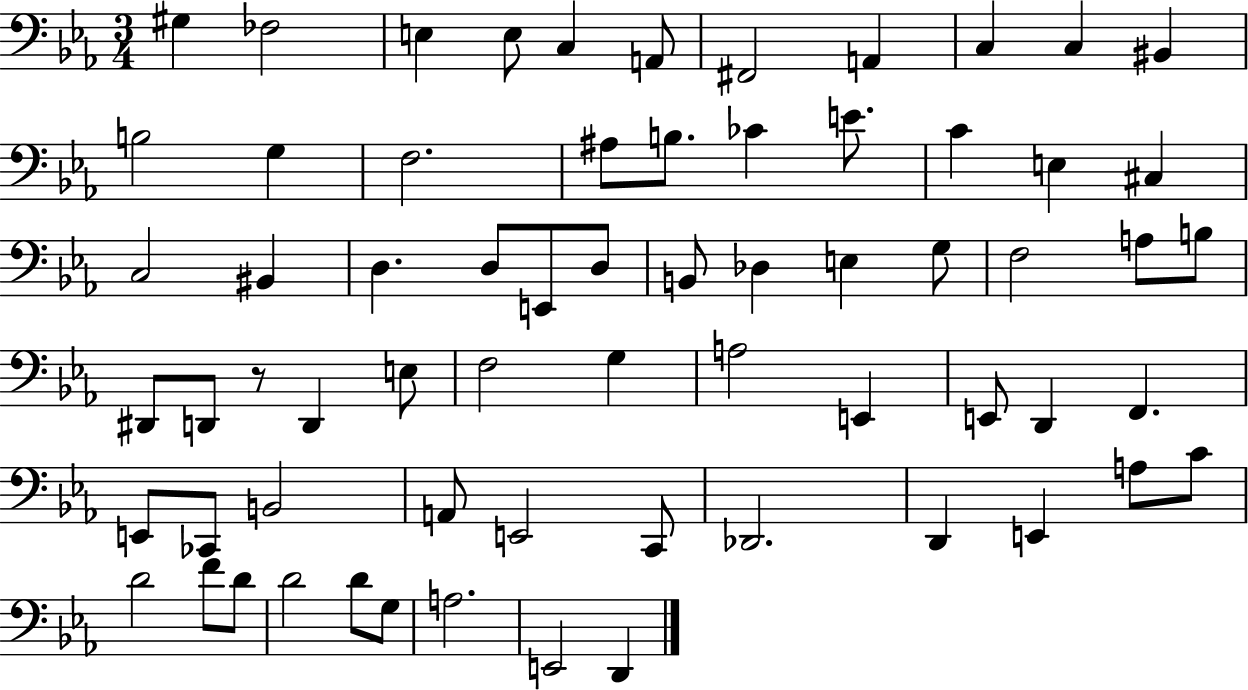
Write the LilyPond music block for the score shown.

{
  \clef bass
  \numericTimeSignature
  \time 3/4
  \key ees \major
  gis4 fes2 | e4 e8 c4 a,8 | fis,2 a,4 | c4 c4 bis,4 | \break b2 g4 | f2. | ais8 b8. ces'4 e'8. | c'4 e4 cis4 | \break c2 bis,4 | d4. d8 e,8 d8 | b,8 des4 e4 g8 | f2 a8 b8 | \break dis,8 d,8 r8 d,4 e8 | f2 g4 | a2 e,4 | e,8 d,4 f,4. | \break e,8 ces,8 b,2 | a,8 e,2 c,8 | des,2. | d,4 e,4 a8 c'8 | \break d'2 f'8 d'8 | d'2 d'8 g8 | a2. | e,2 d,4 | \break \bar "|."
}